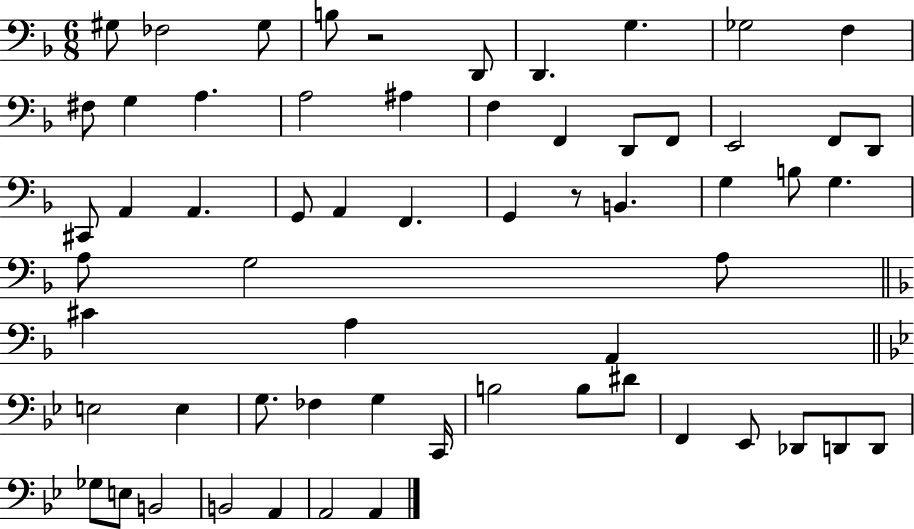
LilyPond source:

{
  \clef bass
  \numericTimeSignature
  \time 6/8
  \key f \major
  gis8 fes2 gis8 | b8 r2 d,8 | d,4. g4. | ges2 f4 | \break fis8 g4 a4. | a2 ais4 | f4 f,4 d,8 f,8 | e,2 f,8 d,8 | \break cis,8 a,4 a,4. | g,8 a,4 f,4. | g,4 r8 b,4. | g4 b8 g4. | \break a8 g2 a8 | \bar "||" \break \key d \minor cis'4 a4 a,4 | \bar "||" \break \key bes \major e2 e4 | g8. fes4 g4 c,16 | b2 b8 dis'8 | f,4 ees,8 des,8 d,8 d,8 | \break ges8 e8 b,2 | b,2 a,4 | a,2 a,4 | \bar "|."
}